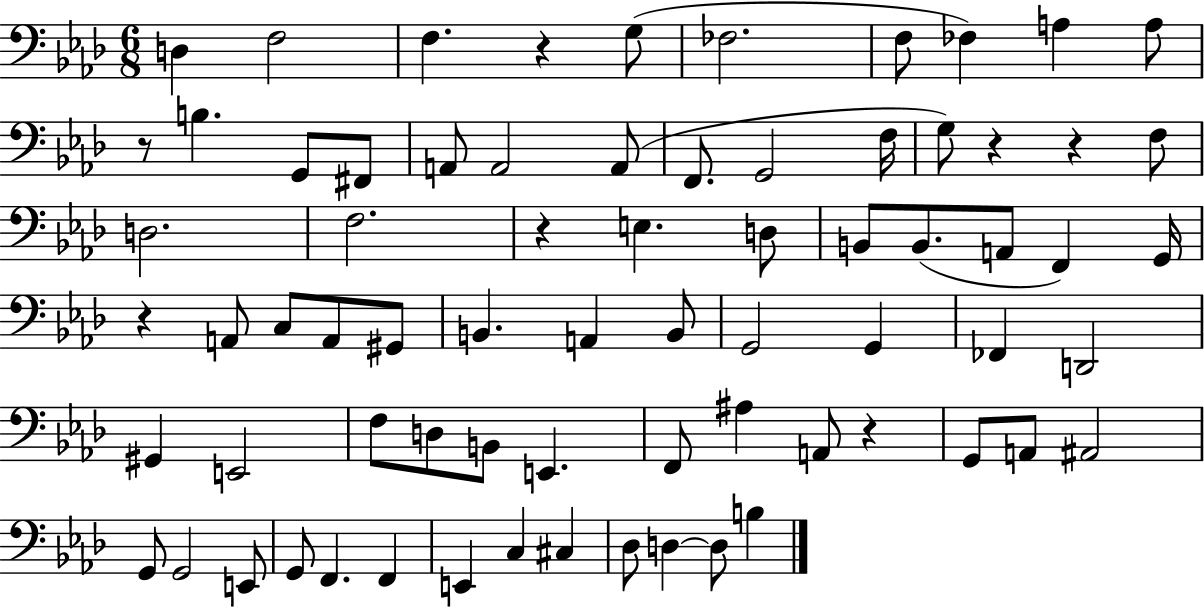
X:1
T:
M:6/8
L:1/8
K:Ab clef=bass
=D,2 F,4 | F,3 z2 (G, | _F,6 | F, _F,2) =A,2 =A, |
z =B,3 G,, ^F,, | =A,, =A,,4 (=A,, | F,,3/2 G,,4 F,/2 | G,) z2 z2 F, |
=D,6 | F,6 | z2 =E,3 =D, | =B,, (=B,,3/2 =A,, F,,2) G,,/2 |
z2 =A,, C, =A,, ^G,, | =B,,3 =A,,2 =B,, | G,,4 G,,2 | _F,,2 =D,,4 |
^G,,2 =E,,4 | F, =D, =B,, =E,,3 | F,, ^A,2 =A,, z2 | G,, =A,, ^A,,4 |
G,, G,,4 =E,, | G,, F,,3 F,,2 | =E,,2 C,2 ^C,2 | D, =D,2- =D, =B,2 |]